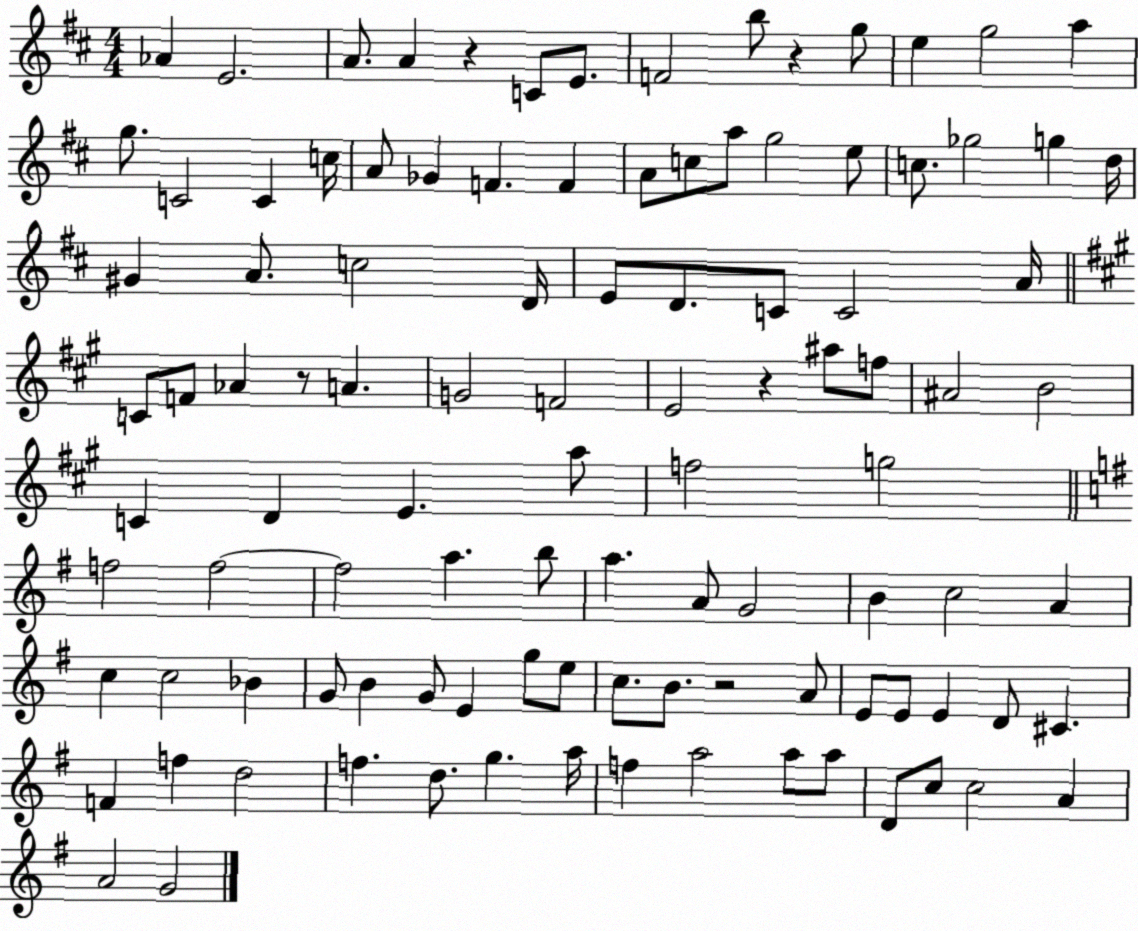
X:1
T:
M:4/4
L:1/8
K:D
_A2 E6 | A3/2 A2 z2 =C E3/2 | =F4 b z2 g | e2 g4 a2 |
g3/2 =C4 =C2 =c/2 | A _G2 =F3 =F2 | A =c a g4 e | =c3/2 _g4 =g2 d/2 |
^G2 A3/2 =c4 D/2 | E D3/2 =C =C4 A/2 ||
K:A
=C =F _A2 z =A3 | =G4 =F4 | E4 z2 ^a =f | ^A4 B4 |
=C2 D2 E3 a | =f4 =g4 ||
K:G
=f4 =f4- | =f4 a3 b | a3 A G4 | B2 c4 A2 |
c2 c4 _B2 | G B2 G E2 g e | c3/2 B3/2 z4 A | E E E2 D ^C3 |
=F2 =f2 d4 | =f3 d3/2 g3 a/2 | =f2 a4 a a | D c c4 A2 |
A4 G4 |]